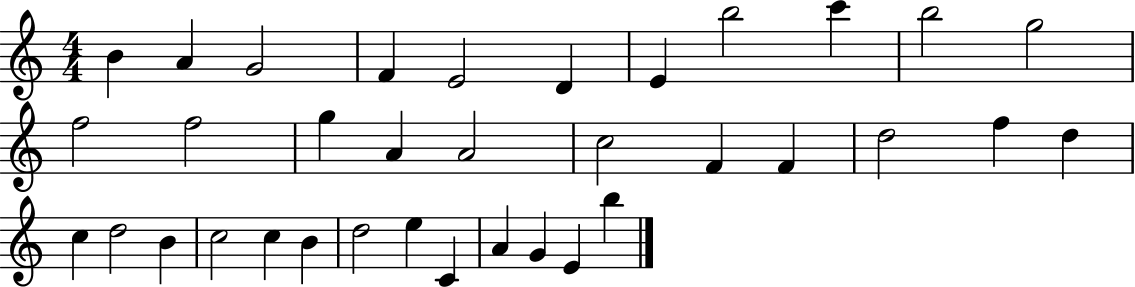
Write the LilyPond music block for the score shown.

{
  \clef treble
  \numericTimeSignature
  \time 4/4
  \key c \major
  b'4 a'4 g'2 | f'4 e'2 d'4 | e'4 b''2 c'''4 | b''2 g''2 | \break f''2 f''2 | g''4 a'4 a'2 | c''2 f'4 f'4 | d''2 f''4 d''4 | \break c''4 d''2 b'4 | c''2 c''4 b'4 | d''2 e''4 c'4 | a'4 g'4 e'4 b''4 | \break \bar "|."
}